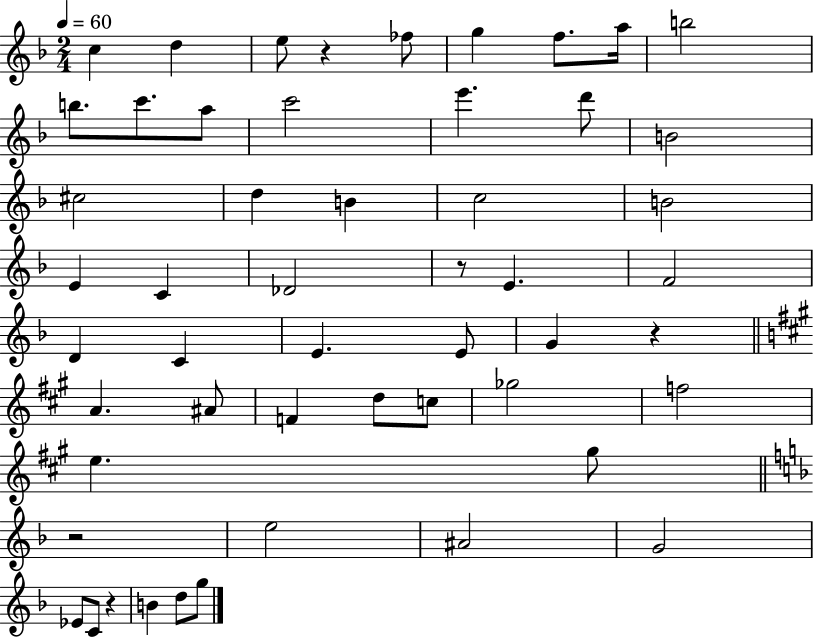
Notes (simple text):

C5/q D5/q E5/e R/q Fb5/e G5/q F5/e. A5/s B5/h B5/e. C6/e. A5/e C6/h E6/q. D6/e B4/h C#5/h D5/q B4/q C5/h B4/h E4/q C4/q Db4/h R/e E4/q. F4/h D4/q C4/q E4/q. E4/e G4/q R/q A4/q. A#4/e F4/q D5/e C5/e Gb5/h F5/h E5/q. G#5/e R/h E5/h A#4/h G4/h Eb4/e C4/e R/q B4/q D5/e G5/e